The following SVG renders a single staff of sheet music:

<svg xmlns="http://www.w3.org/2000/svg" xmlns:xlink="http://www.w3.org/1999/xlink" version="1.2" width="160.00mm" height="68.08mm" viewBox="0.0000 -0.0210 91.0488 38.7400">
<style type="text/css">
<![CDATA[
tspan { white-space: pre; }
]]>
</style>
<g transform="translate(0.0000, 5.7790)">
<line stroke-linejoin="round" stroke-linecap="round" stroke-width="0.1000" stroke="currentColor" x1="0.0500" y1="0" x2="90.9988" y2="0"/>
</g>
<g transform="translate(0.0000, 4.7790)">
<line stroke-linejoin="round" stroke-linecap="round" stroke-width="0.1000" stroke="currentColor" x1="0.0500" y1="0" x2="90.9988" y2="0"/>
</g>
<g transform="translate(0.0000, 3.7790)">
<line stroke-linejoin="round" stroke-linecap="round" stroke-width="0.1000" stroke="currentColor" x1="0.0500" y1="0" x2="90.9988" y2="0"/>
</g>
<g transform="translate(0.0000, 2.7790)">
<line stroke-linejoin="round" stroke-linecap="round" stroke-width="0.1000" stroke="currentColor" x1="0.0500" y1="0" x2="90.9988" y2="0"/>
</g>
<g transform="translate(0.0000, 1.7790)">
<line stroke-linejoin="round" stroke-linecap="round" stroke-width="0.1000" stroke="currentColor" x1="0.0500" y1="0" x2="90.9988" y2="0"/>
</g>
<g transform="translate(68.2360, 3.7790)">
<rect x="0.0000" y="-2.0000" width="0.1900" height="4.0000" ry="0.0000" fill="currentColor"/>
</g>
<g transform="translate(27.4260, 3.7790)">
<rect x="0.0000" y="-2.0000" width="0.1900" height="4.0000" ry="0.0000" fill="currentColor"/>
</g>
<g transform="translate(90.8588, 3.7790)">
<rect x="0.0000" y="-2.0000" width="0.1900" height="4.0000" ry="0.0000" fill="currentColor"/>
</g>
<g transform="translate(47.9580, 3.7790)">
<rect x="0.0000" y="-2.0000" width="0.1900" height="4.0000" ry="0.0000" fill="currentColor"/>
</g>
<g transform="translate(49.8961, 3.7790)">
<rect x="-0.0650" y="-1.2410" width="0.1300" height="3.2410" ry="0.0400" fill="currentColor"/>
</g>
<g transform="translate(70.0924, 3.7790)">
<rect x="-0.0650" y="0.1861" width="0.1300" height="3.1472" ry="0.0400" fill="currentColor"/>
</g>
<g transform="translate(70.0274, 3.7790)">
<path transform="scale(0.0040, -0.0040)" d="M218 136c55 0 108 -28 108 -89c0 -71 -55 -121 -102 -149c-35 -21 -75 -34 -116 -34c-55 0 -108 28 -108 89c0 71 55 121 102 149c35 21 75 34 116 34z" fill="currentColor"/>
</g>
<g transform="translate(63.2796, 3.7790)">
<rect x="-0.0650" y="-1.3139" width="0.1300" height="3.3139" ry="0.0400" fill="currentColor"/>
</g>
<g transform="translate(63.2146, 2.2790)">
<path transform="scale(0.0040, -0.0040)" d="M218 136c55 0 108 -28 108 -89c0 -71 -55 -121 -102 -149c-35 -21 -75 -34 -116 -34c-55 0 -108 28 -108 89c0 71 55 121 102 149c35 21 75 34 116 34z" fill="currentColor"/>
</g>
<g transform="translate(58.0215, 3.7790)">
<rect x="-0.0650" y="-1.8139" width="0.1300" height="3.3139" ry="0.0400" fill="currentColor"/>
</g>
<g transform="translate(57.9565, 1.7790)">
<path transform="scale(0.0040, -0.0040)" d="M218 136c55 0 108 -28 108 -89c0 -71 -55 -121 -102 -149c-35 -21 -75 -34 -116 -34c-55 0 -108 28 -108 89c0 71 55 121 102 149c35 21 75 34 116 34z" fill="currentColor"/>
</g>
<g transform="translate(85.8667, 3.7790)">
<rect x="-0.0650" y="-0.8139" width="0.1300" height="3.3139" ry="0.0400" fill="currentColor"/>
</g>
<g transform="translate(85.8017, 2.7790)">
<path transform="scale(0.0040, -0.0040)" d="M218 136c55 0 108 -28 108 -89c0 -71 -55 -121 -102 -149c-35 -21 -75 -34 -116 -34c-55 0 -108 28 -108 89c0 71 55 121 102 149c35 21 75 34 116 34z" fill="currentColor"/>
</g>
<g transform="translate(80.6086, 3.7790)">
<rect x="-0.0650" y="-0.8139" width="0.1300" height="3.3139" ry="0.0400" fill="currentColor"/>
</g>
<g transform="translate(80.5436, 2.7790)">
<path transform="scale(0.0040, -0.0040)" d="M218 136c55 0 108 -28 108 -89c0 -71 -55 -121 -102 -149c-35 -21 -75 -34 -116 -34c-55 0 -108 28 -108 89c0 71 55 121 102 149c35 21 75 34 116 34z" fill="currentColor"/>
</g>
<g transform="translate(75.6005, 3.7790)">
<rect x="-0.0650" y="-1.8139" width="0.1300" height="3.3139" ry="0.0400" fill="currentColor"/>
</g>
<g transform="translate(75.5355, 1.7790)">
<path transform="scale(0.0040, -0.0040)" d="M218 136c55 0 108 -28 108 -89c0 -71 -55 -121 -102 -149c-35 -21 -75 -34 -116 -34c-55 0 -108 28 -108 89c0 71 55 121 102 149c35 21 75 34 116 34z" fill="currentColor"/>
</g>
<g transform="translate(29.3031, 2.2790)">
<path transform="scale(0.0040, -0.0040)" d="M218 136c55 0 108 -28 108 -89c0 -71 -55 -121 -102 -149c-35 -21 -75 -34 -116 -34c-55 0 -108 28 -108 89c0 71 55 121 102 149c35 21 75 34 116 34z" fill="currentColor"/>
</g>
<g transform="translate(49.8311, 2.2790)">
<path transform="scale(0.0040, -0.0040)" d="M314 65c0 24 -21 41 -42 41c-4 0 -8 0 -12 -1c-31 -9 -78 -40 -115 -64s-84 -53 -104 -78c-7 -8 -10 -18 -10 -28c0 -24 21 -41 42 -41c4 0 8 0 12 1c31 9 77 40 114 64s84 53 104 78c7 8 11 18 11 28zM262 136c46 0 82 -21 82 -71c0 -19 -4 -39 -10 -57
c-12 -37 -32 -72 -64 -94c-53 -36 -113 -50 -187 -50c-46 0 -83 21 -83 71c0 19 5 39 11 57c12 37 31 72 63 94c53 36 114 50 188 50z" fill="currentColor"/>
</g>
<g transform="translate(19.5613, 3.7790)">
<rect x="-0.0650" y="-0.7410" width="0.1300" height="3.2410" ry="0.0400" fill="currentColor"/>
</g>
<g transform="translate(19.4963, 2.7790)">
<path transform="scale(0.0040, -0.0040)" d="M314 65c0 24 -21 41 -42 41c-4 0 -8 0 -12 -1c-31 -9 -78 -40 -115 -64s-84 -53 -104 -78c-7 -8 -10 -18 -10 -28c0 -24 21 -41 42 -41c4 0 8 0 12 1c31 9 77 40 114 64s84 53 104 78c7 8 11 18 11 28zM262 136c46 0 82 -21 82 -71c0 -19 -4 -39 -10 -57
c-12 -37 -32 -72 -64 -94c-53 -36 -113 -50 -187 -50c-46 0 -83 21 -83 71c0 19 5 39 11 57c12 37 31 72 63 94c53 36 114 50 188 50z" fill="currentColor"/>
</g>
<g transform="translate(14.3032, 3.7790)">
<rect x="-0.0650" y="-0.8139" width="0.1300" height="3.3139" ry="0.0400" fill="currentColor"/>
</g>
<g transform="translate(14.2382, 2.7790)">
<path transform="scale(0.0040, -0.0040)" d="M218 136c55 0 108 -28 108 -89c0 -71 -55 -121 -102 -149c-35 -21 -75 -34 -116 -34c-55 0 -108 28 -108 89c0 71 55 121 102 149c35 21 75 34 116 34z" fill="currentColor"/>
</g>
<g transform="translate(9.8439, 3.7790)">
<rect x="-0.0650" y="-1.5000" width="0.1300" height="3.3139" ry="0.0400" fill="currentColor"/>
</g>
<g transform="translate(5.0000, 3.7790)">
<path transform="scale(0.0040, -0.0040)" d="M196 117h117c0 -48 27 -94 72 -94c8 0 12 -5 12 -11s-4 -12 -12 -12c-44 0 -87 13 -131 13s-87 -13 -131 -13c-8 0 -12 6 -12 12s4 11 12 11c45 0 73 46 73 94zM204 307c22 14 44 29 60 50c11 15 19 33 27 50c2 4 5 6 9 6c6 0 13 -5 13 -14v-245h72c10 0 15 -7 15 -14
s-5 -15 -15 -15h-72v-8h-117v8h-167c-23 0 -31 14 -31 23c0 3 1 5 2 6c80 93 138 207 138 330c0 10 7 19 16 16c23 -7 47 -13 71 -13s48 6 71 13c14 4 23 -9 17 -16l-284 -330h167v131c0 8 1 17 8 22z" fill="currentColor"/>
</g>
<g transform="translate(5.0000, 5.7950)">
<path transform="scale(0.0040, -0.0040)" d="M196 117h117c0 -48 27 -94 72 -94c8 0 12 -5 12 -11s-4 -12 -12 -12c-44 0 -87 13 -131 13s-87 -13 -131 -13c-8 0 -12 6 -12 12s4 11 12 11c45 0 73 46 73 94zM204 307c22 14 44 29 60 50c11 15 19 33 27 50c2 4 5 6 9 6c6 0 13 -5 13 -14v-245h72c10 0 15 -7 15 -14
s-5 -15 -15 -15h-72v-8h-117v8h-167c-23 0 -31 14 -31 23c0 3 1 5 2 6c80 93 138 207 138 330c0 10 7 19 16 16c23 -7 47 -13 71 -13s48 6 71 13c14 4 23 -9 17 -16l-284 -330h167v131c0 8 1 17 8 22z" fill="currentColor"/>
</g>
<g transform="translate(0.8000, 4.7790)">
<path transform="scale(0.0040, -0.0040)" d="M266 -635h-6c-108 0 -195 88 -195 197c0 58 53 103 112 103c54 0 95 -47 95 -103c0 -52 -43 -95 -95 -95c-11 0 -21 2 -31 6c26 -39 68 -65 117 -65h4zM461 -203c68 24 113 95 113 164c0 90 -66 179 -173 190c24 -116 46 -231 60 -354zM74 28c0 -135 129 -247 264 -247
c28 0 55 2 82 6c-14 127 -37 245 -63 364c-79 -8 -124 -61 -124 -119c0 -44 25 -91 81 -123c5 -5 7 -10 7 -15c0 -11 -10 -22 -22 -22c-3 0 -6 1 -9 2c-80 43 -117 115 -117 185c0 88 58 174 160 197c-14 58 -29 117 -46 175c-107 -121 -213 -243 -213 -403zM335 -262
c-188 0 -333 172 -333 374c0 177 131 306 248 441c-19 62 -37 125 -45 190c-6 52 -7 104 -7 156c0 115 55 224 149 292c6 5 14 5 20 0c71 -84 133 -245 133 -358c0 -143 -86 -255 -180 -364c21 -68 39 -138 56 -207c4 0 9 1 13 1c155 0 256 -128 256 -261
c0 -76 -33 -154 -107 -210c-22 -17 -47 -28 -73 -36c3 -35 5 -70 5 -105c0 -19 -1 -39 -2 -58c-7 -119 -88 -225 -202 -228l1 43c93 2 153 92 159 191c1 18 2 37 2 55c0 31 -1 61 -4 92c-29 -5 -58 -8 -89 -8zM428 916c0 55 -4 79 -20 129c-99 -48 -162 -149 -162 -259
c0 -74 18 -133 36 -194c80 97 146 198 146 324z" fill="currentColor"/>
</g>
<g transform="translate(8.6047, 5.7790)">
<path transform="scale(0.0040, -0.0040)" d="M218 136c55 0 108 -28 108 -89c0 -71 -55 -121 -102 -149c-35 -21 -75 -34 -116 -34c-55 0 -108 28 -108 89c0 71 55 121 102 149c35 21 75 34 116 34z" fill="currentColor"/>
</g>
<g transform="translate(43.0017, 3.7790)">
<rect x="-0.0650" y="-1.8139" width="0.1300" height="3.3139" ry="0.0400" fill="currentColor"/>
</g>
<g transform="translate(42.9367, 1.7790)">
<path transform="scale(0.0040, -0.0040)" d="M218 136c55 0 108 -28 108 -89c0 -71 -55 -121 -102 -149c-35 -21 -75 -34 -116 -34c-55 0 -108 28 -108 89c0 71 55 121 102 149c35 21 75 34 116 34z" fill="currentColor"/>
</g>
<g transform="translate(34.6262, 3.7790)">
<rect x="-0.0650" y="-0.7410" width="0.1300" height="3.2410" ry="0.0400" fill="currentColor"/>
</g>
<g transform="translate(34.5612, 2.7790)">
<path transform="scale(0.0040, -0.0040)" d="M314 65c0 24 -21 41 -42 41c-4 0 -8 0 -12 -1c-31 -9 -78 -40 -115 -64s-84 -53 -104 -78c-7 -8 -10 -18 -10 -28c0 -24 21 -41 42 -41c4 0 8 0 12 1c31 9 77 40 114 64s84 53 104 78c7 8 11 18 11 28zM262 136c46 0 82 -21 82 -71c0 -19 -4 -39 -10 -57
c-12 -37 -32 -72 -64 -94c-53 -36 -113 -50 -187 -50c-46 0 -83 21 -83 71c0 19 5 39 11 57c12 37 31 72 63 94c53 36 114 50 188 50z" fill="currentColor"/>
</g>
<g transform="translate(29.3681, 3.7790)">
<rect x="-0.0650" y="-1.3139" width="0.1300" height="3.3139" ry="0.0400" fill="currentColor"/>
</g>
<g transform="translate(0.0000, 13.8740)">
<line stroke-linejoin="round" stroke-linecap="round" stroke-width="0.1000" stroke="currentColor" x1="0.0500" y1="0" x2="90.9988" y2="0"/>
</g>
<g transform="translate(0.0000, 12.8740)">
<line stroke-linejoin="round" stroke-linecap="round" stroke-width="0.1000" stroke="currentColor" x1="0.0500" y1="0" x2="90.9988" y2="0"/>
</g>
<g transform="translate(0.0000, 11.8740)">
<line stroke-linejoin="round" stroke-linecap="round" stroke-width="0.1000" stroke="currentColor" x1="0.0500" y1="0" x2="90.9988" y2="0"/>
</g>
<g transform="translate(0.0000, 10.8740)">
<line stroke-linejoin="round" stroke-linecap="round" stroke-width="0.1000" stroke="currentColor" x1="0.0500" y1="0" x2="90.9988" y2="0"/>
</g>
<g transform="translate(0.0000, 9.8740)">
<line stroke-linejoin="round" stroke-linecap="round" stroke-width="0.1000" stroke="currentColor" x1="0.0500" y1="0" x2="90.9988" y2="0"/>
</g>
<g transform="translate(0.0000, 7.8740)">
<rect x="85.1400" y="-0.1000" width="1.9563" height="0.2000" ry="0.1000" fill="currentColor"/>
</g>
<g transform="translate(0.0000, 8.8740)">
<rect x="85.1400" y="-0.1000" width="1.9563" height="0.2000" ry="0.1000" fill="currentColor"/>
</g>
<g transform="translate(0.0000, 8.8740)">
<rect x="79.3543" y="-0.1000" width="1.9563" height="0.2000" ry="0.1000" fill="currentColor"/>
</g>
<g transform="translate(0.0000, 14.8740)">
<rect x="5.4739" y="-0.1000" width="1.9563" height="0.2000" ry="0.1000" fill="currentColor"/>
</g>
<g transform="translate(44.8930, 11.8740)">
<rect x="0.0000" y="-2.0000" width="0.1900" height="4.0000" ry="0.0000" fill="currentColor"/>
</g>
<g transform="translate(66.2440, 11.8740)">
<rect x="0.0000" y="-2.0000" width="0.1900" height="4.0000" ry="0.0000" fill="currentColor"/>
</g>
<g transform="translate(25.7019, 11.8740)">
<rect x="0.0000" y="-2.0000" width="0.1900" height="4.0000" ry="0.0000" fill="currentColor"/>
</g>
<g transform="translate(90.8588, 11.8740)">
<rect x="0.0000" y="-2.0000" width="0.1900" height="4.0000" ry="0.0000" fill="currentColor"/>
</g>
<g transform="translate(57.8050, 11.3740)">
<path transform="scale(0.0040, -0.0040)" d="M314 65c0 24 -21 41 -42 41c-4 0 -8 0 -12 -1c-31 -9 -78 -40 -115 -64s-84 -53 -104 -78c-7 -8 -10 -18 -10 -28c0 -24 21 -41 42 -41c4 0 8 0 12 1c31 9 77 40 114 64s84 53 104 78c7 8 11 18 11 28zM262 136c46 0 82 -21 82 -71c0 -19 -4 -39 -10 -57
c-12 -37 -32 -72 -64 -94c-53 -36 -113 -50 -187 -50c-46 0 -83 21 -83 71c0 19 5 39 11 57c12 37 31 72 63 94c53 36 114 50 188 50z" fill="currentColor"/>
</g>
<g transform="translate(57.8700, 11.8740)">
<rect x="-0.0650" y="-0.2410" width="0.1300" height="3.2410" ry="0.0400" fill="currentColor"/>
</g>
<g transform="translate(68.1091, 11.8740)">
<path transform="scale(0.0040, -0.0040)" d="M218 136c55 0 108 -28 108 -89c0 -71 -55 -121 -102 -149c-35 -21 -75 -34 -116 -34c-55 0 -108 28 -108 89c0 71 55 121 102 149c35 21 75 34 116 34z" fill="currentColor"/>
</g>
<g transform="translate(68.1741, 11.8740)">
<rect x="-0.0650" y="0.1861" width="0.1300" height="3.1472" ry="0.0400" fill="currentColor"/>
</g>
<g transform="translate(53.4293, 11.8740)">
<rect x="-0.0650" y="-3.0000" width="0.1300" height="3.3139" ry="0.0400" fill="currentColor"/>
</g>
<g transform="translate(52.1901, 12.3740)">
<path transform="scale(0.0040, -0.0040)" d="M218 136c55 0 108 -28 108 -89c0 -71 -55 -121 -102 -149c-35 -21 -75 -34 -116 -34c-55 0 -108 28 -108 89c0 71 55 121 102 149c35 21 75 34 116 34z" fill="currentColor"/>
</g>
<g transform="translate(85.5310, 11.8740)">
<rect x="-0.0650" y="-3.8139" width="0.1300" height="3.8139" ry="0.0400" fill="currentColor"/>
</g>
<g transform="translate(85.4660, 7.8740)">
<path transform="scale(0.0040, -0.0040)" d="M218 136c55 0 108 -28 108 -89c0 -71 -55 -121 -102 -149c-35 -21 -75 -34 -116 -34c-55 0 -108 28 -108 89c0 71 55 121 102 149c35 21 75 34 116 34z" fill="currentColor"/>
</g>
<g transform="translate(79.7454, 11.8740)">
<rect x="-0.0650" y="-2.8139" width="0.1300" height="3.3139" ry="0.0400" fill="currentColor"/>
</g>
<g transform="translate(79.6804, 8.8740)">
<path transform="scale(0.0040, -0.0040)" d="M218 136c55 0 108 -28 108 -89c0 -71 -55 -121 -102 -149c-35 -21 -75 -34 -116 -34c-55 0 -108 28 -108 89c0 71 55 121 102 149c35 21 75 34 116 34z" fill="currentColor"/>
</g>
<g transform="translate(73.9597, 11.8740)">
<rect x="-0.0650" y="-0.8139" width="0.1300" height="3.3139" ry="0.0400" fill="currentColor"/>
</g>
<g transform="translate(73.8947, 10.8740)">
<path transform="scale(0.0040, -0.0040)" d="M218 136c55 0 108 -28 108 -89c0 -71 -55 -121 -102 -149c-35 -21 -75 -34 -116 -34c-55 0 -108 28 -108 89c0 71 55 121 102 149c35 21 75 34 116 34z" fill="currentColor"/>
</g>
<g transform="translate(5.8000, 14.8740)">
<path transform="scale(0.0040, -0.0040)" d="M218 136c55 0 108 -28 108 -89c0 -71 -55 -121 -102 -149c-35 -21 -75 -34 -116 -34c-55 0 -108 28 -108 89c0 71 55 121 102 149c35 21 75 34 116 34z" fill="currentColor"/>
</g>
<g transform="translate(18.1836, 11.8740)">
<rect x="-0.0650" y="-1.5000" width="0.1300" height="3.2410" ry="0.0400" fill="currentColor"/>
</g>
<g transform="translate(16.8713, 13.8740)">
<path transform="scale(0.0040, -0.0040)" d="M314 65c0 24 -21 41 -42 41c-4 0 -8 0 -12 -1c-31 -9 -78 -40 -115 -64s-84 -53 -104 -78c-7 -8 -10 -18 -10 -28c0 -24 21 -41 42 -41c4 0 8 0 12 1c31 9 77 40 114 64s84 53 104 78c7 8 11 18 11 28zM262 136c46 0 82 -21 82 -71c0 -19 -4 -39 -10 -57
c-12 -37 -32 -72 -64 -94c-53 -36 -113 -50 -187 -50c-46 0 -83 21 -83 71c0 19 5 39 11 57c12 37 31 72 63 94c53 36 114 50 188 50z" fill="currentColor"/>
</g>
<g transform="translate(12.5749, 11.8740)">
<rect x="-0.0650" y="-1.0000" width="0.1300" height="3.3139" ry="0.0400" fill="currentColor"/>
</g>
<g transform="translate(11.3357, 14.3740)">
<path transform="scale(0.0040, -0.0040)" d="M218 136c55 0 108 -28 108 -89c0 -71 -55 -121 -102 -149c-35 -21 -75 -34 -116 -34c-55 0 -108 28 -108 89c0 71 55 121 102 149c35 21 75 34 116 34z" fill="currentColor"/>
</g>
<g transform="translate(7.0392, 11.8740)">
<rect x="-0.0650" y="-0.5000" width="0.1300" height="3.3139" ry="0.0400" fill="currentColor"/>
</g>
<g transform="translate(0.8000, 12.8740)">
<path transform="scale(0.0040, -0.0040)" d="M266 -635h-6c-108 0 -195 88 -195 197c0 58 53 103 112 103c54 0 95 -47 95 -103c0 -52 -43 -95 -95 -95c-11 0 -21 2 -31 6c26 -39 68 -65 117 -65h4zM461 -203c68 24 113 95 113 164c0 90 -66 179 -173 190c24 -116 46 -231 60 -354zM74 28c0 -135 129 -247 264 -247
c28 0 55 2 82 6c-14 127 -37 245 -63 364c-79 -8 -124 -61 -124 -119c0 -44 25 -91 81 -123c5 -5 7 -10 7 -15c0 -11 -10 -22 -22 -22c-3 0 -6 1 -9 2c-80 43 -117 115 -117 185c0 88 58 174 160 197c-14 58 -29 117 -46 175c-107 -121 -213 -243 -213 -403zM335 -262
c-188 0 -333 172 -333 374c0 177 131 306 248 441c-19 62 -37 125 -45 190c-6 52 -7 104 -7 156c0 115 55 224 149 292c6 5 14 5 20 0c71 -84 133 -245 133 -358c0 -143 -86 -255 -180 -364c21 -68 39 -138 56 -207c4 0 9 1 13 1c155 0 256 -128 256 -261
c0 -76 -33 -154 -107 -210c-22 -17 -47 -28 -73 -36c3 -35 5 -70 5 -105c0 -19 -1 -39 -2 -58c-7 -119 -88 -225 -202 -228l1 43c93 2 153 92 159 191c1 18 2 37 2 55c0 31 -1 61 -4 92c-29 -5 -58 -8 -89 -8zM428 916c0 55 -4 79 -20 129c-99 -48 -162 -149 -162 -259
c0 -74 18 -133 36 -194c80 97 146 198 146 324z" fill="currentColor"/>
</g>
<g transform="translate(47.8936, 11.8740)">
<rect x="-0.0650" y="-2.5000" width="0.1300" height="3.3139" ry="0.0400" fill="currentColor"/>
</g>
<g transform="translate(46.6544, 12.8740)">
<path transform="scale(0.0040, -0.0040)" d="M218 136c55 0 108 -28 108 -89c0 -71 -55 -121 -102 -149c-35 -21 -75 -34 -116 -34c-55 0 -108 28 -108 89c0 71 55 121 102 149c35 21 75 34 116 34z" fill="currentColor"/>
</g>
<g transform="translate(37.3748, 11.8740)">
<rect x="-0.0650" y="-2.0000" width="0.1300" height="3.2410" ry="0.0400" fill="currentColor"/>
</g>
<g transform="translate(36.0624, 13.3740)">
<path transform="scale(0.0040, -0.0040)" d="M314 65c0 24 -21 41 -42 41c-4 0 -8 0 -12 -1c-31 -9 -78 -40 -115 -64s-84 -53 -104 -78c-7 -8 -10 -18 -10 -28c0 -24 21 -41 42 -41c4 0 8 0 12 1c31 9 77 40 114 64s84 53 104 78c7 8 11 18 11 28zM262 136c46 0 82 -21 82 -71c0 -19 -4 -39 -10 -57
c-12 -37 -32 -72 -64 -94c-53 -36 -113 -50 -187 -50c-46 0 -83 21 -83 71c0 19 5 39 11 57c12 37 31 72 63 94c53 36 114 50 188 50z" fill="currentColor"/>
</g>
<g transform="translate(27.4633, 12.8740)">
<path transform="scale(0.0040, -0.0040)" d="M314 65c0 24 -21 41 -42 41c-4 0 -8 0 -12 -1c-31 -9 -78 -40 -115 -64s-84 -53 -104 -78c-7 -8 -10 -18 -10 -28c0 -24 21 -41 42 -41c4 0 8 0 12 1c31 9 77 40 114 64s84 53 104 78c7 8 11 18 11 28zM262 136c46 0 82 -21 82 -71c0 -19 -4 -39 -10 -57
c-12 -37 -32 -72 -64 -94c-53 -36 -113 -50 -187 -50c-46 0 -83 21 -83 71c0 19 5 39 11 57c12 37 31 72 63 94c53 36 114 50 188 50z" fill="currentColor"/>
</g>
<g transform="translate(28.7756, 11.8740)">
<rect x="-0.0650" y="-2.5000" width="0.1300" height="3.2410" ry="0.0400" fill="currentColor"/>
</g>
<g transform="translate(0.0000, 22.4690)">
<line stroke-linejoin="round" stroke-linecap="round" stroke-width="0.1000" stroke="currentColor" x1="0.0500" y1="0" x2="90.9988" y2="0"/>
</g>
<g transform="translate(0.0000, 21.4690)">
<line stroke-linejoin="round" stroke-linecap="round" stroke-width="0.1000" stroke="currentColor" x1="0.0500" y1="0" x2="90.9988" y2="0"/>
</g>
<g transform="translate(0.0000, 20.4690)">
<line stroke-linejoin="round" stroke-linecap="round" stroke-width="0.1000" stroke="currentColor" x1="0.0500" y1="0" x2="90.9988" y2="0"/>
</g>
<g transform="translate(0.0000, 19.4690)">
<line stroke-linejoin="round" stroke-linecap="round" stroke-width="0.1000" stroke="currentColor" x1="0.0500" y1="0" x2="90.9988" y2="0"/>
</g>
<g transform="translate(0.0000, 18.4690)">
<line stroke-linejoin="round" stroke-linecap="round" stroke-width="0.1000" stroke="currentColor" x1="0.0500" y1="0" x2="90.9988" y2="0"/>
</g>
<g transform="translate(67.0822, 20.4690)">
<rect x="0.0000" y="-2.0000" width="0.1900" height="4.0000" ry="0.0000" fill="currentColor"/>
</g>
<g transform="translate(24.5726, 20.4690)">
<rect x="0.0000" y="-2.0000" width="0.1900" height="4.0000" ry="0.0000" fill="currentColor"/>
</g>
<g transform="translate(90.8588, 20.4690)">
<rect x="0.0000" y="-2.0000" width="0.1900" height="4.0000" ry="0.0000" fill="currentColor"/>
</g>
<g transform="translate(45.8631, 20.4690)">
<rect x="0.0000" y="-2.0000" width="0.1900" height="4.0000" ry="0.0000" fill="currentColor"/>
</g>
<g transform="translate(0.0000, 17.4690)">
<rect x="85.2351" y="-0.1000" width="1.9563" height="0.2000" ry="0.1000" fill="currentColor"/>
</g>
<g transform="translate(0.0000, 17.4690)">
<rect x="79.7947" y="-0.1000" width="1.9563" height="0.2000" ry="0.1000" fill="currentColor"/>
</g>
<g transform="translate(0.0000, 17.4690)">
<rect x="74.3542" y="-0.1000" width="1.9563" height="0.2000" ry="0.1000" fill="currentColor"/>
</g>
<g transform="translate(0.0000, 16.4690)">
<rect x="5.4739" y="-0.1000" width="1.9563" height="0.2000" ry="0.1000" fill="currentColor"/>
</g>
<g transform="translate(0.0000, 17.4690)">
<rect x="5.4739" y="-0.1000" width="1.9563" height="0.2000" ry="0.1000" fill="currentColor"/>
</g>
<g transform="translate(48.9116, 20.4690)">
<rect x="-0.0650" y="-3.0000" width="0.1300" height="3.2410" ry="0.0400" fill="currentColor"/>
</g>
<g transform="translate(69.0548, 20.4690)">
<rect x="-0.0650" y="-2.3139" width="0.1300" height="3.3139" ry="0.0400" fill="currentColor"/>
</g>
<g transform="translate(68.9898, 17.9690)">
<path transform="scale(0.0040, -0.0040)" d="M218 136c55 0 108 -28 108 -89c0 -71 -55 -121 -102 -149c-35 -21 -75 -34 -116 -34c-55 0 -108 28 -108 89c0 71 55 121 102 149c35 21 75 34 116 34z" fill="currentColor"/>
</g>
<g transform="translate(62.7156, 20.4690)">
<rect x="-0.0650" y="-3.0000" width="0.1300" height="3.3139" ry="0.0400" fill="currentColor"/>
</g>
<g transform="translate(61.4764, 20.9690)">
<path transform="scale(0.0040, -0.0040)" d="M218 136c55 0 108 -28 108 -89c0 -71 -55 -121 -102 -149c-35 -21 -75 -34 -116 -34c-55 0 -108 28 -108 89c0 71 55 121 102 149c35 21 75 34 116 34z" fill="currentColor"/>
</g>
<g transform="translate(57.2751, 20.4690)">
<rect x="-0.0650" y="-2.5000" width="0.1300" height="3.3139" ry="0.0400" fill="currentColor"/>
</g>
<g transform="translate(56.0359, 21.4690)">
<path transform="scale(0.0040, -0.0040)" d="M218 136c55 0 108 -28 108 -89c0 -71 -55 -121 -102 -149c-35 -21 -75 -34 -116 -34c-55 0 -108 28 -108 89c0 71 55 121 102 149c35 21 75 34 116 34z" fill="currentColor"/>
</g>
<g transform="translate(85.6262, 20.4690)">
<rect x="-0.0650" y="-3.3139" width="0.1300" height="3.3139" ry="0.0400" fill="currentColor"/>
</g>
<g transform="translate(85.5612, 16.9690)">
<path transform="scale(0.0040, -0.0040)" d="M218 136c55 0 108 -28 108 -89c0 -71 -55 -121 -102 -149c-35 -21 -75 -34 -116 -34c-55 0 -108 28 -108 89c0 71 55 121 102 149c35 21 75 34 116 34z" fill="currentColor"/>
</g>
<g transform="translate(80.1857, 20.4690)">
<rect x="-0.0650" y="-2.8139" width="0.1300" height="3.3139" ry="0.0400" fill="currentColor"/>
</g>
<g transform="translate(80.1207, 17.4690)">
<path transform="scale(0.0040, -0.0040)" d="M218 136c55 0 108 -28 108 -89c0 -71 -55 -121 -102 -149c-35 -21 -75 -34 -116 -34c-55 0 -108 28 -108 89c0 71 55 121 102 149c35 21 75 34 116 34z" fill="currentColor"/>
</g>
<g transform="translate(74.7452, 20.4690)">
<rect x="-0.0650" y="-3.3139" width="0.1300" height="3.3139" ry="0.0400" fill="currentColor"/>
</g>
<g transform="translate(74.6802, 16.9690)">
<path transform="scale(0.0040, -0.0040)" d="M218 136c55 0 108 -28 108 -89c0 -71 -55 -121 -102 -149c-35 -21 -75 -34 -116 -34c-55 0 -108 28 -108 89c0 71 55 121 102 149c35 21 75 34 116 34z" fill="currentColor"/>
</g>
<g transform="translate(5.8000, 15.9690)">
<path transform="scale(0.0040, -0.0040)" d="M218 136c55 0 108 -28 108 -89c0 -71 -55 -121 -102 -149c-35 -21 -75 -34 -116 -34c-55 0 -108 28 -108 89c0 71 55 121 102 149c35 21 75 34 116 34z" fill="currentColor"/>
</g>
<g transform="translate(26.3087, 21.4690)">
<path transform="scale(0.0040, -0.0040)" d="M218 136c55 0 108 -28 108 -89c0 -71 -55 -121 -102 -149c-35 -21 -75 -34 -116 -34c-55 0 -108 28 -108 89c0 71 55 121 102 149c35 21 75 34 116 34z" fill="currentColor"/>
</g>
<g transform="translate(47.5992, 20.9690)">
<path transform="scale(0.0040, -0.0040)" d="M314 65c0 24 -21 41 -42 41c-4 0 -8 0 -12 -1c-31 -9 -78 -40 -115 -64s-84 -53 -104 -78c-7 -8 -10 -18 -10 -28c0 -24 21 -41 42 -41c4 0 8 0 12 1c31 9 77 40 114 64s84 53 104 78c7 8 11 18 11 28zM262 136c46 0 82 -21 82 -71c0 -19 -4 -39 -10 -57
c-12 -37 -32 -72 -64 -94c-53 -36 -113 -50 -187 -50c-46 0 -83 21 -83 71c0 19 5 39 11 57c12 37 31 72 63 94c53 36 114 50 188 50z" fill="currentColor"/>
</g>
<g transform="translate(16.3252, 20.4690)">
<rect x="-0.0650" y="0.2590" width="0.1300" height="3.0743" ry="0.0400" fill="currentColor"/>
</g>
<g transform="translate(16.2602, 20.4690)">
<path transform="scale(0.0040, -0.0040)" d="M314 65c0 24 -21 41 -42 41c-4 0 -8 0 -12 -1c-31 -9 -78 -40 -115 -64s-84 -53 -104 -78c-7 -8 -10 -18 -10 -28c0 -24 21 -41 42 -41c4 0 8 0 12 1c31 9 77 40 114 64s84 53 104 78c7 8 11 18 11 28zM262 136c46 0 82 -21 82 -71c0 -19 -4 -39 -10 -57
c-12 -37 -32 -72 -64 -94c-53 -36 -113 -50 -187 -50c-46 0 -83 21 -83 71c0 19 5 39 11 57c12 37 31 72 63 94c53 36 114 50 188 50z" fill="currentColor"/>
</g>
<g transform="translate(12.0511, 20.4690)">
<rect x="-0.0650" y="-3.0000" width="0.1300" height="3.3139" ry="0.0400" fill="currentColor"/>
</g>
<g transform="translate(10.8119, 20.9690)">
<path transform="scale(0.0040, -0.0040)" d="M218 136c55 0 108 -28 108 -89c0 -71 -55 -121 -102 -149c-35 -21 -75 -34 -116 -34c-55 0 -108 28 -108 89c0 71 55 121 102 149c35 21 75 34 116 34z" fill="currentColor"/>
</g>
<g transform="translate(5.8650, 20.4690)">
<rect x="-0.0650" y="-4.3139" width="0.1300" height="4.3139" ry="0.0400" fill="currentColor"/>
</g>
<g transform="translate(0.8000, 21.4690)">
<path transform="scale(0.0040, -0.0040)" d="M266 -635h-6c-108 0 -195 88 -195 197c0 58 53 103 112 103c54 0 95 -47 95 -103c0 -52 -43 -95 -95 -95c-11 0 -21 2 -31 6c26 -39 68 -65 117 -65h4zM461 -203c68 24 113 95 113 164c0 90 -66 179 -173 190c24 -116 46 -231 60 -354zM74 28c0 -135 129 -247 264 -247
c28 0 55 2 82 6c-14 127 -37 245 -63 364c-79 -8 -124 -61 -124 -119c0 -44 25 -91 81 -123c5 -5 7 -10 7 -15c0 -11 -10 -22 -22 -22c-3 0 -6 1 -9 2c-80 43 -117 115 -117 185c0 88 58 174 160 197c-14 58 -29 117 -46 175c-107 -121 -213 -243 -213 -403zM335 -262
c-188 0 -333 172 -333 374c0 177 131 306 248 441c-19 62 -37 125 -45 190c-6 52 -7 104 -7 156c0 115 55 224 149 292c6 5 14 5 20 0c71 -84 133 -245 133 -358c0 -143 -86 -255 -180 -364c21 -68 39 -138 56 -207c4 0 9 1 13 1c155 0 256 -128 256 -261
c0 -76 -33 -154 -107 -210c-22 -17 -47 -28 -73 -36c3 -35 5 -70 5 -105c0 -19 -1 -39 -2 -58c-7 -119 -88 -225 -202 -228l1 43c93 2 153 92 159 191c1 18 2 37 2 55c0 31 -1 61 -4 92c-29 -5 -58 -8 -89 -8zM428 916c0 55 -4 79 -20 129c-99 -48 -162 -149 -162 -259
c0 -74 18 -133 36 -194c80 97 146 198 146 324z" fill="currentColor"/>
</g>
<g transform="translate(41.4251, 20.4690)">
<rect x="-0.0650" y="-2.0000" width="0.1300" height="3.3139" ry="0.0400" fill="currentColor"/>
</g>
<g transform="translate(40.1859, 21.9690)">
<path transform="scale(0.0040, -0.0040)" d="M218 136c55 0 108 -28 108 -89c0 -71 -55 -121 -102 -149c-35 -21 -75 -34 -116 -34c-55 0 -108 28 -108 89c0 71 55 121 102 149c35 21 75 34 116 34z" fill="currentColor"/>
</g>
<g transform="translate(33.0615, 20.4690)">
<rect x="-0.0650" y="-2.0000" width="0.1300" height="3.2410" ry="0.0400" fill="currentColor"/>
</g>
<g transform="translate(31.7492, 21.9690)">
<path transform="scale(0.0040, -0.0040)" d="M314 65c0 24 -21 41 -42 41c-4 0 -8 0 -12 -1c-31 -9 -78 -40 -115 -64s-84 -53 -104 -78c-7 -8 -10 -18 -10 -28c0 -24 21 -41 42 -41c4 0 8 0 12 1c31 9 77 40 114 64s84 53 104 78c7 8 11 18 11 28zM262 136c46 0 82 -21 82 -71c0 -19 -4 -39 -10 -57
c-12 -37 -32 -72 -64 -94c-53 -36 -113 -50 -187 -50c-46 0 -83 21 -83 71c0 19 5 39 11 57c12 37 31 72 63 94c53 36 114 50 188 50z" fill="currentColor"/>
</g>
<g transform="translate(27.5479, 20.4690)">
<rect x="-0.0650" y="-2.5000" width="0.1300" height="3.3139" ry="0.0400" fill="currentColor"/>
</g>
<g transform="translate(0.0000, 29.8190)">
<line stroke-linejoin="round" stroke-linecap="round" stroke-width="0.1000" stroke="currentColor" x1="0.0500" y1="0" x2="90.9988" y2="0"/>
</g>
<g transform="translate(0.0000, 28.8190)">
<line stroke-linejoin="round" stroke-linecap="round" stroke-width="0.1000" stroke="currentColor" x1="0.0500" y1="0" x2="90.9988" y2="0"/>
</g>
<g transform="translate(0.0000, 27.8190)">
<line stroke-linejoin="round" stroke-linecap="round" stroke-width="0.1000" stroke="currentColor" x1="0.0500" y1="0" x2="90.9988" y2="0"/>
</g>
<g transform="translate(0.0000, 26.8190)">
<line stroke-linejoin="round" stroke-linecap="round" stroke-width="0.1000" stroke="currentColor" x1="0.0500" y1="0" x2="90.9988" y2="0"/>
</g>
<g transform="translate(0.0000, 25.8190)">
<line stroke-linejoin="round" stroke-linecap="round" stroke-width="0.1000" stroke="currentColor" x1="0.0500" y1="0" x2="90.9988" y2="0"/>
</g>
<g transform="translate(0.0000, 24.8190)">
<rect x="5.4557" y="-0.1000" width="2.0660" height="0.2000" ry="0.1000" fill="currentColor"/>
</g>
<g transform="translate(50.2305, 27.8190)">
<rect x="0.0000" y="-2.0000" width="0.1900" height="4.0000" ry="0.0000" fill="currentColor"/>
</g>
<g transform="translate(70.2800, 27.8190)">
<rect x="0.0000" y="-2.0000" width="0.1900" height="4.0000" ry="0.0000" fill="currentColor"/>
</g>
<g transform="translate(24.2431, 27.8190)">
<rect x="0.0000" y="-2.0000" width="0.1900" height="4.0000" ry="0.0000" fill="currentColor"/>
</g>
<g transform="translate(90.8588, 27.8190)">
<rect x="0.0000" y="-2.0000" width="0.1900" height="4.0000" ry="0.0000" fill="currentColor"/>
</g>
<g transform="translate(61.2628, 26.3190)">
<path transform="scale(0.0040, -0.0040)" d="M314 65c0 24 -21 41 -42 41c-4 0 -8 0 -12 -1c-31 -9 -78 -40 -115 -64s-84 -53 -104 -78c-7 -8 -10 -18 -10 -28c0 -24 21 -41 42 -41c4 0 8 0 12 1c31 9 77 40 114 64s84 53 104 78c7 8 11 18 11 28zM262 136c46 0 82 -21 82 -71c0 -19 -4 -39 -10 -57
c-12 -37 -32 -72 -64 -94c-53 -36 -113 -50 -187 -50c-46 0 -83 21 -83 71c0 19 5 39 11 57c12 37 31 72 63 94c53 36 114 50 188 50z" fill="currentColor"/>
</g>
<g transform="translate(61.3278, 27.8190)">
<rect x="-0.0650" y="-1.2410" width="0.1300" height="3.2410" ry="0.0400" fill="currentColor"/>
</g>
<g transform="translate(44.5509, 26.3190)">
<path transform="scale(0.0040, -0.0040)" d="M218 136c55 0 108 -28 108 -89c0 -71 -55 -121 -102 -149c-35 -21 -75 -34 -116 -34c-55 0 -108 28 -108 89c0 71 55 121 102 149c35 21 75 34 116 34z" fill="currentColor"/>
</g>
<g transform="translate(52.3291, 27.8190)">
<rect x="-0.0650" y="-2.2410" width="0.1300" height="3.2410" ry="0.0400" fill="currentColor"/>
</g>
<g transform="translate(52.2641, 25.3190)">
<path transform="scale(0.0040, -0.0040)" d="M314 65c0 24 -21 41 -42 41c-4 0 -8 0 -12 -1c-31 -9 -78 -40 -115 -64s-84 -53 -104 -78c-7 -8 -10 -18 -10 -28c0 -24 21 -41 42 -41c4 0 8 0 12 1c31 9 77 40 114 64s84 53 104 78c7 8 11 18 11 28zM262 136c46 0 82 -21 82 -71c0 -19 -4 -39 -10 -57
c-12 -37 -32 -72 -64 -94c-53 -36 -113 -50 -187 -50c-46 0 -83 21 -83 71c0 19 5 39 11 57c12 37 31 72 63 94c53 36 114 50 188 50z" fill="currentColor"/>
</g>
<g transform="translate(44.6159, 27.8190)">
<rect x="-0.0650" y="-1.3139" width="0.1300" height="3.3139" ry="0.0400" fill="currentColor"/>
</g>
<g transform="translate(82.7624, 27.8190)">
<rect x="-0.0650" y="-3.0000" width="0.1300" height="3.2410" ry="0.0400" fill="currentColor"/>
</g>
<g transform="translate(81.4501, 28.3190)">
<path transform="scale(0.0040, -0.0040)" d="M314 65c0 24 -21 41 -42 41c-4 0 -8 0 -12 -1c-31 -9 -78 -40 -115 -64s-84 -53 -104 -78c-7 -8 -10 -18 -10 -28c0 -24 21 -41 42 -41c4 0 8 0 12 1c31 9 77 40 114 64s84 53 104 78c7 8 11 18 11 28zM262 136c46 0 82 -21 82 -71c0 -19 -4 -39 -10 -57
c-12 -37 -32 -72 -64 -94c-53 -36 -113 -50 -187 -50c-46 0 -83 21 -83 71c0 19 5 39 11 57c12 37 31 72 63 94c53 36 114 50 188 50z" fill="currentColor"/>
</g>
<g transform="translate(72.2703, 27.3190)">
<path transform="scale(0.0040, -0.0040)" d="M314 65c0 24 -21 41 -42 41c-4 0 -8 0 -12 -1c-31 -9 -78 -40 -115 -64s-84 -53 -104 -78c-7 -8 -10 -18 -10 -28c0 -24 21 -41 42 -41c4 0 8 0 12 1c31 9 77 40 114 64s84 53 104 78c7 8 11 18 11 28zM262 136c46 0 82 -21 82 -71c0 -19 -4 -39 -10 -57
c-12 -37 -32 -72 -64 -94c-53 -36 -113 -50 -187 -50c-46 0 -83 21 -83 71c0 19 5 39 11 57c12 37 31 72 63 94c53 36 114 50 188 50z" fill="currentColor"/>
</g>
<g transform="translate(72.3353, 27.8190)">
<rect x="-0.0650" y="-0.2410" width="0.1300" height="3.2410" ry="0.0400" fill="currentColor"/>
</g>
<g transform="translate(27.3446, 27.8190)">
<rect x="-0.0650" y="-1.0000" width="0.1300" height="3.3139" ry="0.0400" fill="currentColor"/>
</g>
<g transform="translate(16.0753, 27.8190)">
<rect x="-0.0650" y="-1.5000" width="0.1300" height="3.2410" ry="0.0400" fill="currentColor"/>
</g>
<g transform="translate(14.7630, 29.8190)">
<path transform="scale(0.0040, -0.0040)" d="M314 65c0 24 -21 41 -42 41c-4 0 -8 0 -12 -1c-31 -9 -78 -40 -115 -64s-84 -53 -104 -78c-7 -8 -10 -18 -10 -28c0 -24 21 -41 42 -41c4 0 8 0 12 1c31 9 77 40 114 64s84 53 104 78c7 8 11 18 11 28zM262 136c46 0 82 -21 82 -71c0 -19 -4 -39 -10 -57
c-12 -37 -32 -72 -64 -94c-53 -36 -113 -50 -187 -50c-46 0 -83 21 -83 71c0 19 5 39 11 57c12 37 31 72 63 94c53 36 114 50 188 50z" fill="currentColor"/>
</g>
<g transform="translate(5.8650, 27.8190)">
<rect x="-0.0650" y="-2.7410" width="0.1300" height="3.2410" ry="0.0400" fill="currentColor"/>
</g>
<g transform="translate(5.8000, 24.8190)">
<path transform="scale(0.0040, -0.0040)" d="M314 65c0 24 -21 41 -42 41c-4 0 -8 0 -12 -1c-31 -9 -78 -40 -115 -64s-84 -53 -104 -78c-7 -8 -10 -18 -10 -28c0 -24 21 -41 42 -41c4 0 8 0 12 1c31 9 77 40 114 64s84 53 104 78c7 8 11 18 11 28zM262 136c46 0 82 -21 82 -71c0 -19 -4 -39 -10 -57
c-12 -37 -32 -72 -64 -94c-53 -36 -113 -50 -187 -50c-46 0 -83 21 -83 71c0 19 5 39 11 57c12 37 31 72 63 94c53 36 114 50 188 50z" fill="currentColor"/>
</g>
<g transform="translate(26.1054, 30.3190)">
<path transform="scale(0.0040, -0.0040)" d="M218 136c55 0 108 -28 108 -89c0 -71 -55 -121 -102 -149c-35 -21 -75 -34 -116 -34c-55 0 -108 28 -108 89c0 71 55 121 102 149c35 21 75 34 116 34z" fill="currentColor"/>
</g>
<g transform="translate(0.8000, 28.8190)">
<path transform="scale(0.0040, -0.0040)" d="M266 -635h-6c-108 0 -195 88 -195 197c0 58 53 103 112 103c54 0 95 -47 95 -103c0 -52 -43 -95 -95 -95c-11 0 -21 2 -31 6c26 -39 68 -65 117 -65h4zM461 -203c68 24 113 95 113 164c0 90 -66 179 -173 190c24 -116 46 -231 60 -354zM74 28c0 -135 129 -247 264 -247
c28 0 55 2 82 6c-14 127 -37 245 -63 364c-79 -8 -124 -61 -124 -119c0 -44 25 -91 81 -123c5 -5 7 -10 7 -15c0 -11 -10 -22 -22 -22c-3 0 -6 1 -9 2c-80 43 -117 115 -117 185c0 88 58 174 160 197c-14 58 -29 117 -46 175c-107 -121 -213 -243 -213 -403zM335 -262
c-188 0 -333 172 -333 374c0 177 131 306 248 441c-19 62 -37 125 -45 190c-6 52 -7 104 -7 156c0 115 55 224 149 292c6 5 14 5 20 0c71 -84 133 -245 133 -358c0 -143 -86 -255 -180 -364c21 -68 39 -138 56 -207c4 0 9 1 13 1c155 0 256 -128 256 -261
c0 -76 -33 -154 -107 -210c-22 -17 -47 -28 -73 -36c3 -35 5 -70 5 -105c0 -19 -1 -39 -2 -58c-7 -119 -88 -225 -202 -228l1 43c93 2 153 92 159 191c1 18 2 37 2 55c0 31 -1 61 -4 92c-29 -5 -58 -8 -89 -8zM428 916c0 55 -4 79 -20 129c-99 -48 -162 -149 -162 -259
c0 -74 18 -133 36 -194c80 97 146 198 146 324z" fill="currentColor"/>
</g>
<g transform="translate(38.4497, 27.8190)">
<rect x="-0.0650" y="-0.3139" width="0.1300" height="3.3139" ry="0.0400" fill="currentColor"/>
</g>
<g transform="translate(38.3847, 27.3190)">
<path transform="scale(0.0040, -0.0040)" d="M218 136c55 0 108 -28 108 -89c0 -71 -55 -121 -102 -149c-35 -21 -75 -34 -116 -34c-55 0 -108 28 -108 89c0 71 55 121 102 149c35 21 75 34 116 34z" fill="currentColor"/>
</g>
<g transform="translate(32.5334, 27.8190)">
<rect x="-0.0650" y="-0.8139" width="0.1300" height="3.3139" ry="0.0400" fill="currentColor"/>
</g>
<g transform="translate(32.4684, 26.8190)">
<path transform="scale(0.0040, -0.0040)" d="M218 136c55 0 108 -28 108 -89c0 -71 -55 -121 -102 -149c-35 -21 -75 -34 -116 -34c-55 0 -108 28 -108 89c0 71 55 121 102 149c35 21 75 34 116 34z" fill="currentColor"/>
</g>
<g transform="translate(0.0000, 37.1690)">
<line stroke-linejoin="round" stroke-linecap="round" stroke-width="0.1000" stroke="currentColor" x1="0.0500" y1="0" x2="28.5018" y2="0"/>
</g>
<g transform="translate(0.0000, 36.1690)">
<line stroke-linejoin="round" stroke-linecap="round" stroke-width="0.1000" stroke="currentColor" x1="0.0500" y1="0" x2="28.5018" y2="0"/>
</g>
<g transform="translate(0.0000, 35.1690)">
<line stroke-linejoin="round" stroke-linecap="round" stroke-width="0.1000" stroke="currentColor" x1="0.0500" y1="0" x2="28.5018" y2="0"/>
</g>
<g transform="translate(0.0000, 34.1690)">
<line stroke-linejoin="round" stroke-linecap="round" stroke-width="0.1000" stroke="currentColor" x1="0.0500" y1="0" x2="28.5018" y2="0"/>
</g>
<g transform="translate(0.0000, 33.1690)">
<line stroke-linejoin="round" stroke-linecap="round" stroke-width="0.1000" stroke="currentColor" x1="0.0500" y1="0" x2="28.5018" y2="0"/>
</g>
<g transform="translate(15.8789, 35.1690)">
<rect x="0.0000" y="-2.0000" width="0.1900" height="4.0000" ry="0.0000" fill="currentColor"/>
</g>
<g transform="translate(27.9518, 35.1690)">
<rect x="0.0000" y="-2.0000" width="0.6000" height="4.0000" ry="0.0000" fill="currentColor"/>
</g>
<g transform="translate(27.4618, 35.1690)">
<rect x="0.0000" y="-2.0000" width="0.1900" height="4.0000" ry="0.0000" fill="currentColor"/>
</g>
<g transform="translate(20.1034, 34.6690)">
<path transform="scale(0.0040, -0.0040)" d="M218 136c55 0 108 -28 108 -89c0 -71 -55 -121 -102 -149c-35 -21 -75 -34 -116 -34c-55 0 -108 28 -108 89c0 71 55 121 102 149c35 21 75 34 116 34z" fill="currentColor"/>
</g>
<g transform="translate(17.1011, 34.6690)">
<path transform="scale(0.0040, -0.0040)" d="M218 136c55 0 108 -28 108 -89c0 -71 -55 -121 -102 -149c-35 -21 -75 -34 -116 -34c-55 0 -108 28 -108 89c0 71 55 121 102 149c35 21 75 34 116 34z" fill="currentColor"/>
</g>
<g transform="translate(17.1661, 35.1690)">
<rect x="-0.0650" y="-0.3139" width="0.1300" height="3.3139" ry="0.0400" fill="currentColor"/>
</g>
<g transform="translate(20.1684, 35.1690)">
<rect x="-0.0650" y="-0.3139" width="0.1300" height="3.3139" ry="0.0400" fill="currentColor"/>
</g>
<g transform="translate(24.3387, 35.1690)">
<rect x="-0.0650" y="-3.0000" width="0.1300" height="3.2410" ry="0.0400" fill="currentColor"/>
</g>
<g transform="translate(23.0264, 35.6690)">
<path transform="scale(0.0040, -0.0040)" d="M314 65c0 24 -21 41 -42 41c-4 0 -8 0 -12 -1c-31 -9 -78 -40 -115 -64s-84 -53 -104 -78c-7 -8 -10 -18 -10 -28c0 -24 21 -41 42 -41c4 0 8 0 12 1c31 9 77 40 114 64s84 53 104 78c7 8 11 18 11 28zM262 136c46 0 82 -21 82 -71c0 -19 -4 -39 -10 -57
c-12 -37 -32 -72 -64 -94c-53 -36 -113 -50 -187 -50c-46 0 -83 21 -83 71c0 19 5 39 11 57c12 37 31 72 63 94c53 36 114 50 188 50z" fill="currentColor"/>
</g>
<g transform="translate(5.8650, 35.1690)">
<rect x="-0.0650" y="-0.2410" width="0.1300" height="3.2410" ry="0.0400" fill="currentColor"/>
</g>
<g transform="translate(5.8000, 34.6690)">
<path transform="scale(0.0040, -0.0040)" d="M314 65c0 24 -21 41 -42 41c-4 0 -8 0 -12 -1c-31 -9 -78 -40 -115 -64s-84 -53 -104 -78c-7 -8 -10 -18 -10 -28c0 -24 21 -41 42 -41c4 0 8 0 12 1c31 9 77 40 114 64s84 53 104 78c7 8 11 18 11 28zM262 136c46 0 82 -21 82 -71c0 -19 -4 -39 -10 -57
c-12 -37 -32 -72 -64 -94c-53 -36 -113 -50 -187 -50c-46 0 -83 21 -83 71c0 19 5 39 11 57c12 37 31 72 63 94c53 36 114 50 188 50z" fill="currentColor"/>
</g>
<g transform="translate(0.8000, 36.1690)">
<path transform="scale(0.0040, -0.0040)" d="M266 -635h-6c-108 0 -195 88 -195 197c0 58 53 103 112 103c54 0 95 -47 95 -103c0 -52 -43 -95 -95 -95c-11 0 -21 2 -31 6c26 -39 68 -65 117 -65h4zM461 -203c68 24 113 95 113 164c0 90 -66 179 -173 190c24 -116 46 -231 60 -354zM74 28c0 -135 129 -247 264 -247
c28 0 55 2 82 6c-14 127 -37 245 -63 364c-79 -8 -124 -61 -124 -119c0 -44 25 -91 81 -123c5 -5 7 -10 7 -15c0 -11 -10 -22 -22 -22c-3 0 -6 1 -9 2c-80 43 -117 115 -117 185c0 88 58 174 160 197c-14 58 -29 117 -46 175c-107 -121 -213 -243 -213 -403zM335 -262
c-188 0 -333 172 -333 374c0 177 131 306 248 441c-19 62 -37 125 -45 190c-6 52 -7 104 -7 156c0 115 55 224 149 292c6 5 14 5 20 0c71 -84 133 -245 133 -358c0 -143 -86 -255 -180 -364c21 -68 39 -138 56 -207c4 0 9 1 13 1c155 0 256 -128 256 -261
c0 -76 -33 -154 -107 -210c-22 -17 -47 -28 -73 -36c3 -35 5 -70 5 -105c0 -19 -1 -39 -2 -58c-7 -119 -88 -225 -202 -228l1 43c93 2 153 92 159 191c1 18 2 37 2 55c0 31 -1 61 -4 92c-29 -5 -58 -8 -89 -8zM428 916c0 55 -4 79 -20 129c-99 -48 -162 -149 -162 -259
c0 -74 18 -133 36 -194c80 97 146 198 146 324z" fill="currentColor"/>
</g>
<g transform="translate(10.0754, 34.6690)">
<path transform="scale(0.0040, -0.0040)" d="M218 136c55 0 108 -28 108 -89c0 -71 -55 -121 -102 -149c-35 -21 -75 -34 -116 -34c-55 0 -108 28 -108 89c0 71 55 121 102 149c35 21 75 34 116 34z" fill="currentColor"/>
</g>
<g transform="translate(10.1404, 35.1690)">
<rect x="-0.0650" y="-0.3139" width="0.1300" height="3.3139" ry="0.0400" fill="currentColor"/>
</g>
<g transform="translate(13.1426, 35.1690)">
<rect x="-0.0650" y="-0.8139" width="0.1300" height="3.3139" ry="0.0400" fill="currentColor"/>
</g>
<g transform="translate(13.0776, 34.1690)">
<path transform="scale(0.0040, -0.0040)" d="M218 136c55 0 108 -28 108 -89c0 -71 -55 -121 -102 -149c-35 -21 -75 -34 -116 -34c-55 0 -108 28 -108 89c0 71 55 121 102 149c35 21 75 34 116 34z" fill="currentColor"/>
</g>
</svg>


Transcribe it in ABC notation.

X:1
T:
M:4/4
L:1/8
K:C
E2 d2 d4 | e2 d4 f2 | e4 f2 e2 | B2 f2 d2 d2 |
C2 D2 E4 | G4 F4 | G2 A2 c4 | B2 d2 a2 c'2 |
d'2 A2 B4 | G2 F4 F2 | A4 G2 A2 | g2 b2 a2 b2 |
a4 E4 | D2 d2 c2 e2 | g4 e4 | c4 A4 |
c4 c2 d2 | c2 c2 A4 |]